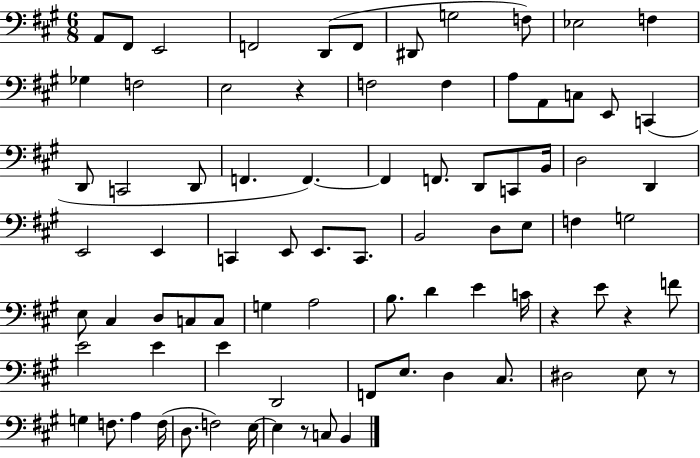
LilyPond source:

{
  \clef bass
  \numericTimeSignature
  \time 6/8
  \key a \major
  a,8 fis,8 e,2 | f,2 d,8( f,8 | dis,8 g2 f8) | ees2 f4 | \break ges4 f2 | e2 r4 | f2 f4 | a8 a,8 c8 e,8 c,4( | \break d,8 c,2 d,8 | f,4. f,4.~) | f,4 f,8. d,8 c,8 b,16 | d2 d,4 | \break e,2 e,4 | c,4 e,8 e,8. c,8. | b,2 d8 e8 | f4 g2 | \break e8 cis4 d8 c8 c8 | g4 a2 | b8. d'4 e'4 c'16 | r4 e'8 r4 f'8 | \break e'2 e'4 | e'4 d,2 | f,8 e8. d4 cis8. | dis2 e8 r8 | \break g4 f8. a4 f16( | d8. f2) e16~ | e4 r8 c8 b,4 | \bar "|."
}